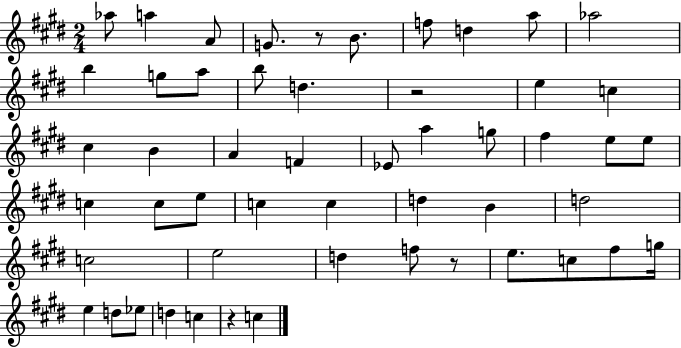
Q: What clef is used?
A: treble